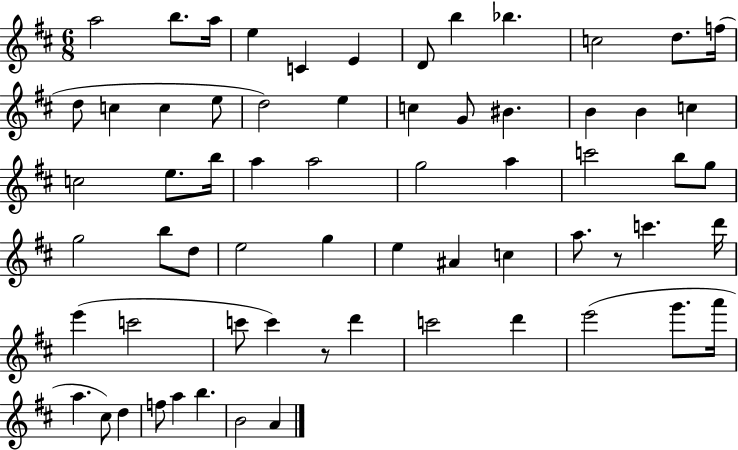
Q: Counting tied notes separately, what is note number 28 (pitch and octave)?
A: A5